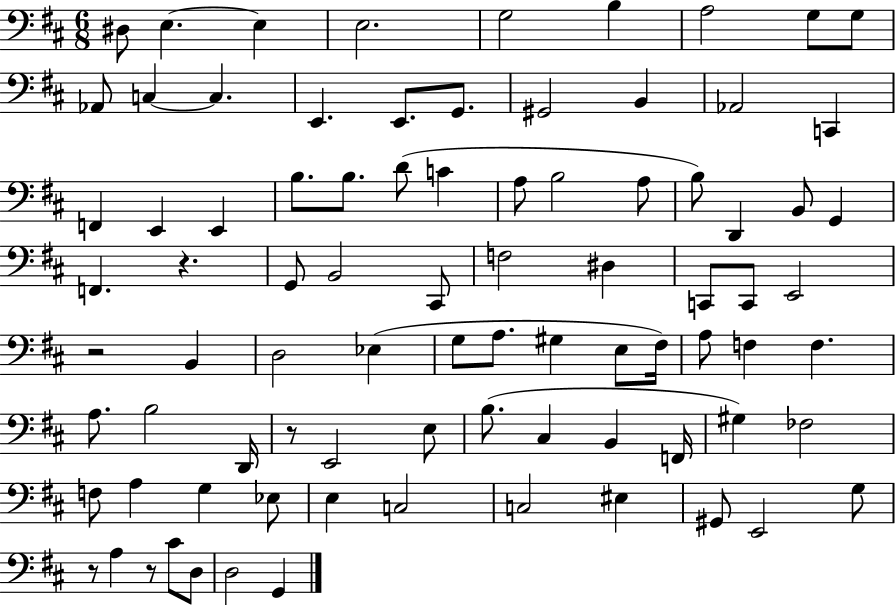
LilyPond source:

{
  \clef bass
  \numericTimeSignature
  \time 6/8
  \key d \major
  dis8 e4.~ e4 | e2. | g2 b4 | a2 g8 g8 | \break aes,8 c4~ c4. | e,4. e,8. g,8. | gis,2 b,4 | aes,2 c,4 | \break f,4 e,4 e,4 | b8. b8. d'8( c'4 | a8 b2 a8 | b8) d,4 b,8 g,4 | \break f,4. r4. | g,8 b,2 cis,8 | f2 dis4 | c,8 c,8 e,2 | \break r2 b,4 | d2 ees4( | g8 a8. gis4 e8 fis16) | a8 f4 f4. | \break a8. b2 d,16 | r8 e,2 e8 | b8.( cis4 b,4 f,16 | gis4) fes2 | \break f8 a4 g4 ees8 | e4 c2 | c2 eis4 | gis,8 e,2 g8 | \break r8 a4 r8 cis'8 d8 | d2 g,4 | \bar "|."
}